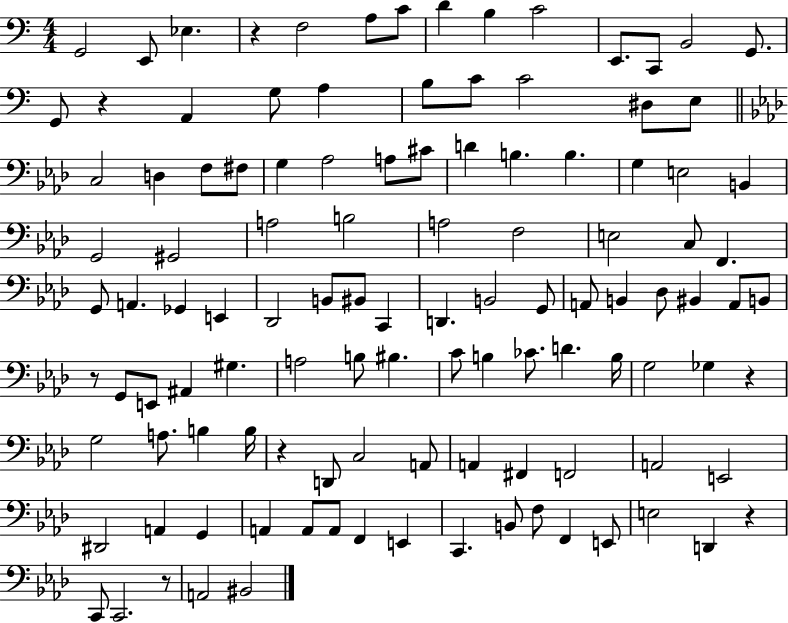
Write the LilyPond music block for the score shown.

{
  \clef bass
  \numericTimeSignature
  \time 4/4
  \key c \major
  g,2 e,8 ees4. | r4 f2 a8 c'8 | d'4 b4 c'2 | e,8. c,8 b,2 g,8. | \break g,8 r4 a,4 g8 a4 | b8 c'8 c'2 dis8 e8 | \bar "||" \break \key aes \major c2 d4 f8 fis8 | g4 aes2 a8 cis'8 | d'4 b4. b4. | g4 e2 b,4 | \break g,2 gis,2 | a2 b2 | a2 f2 | e2 c8 f,4. | \break g,8 a,4. ges,4 e,4 | des,2 b,8 bis,8 c,4 | d,4. b,2 g,8 | a,8 b,4 des8 bis,4 a,8 b,8 | \break r8 g,8 e,8 ais,4 gis4. | a2 b8 bis4. | c'8 b4 ces'8. d'4. b16 | g2 ges4 r4 | \break g2 a8. b4 b16 | r4 d,8 c2 a,8 | a,4 fis,4 f,2 | a,2 e,2 | \break dis,2 a,4 g,4 | a,4 a,8 a,8 f,4 e,4 | c,4. b,8 f8 f,4 e,8 | e2 d,4 r4 | \break c,8 c,2. r8 | a,2 bis,2 | \bar "|."
}